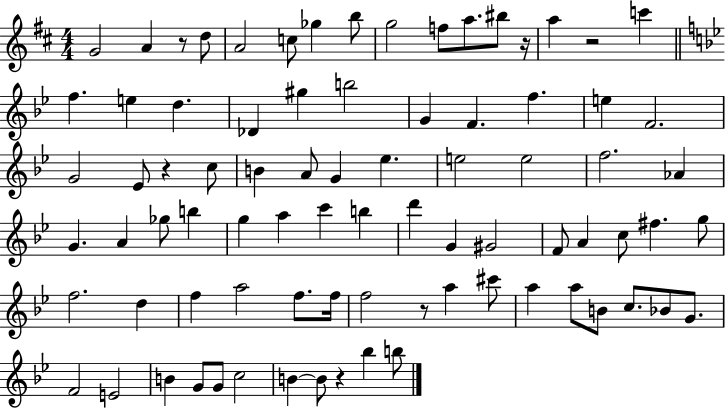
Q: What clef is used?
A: treble